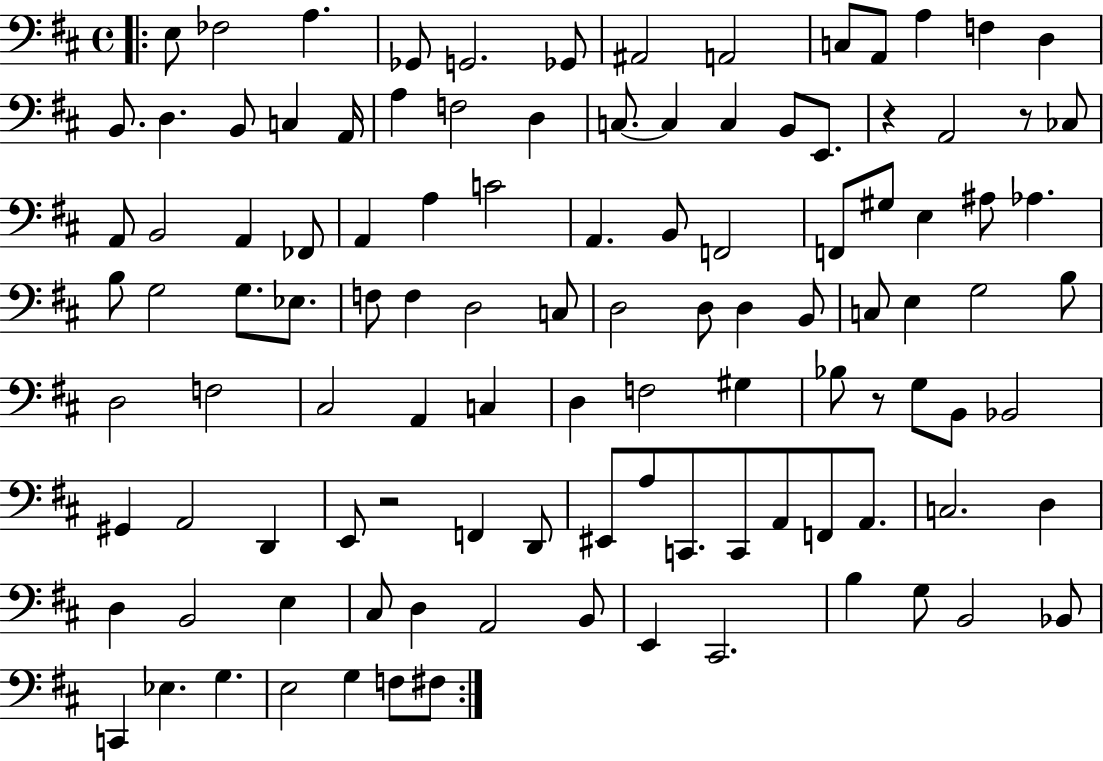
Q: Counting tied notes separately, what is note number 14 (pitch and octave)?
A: B2